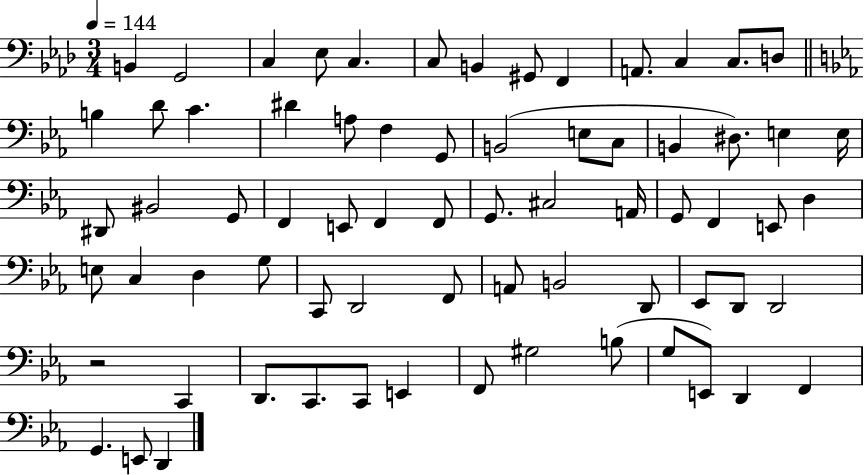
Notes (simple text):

B2/q G2/h C3/q Eb3/e C3/q. C3/e B2/q G#2/e F2/q A2/e. C3/q C3/e. D3/e B3/q D4/e C4/q. D#4/q A3/e F3/q G2/e B2/h E3/e C3/e B2/q D#3/e. E3/q E3/s D#2/e B#2/h G2/e F2/q E2/e F2/q F2/e G2/e. C#3/h A2/s G2/e F2/q E2/e D3/q E3/e C3/q D3/q G3/e C2/e D2/h F2/e A2/e B2/h D2/e Eb2/e D2/e D2/h R/h C2/q D2/e. C2/e. C2/e E2/q F2/e G#3/h B3/e G3/e E2/e D2/q F2/q G2/q. E2/e D2/q